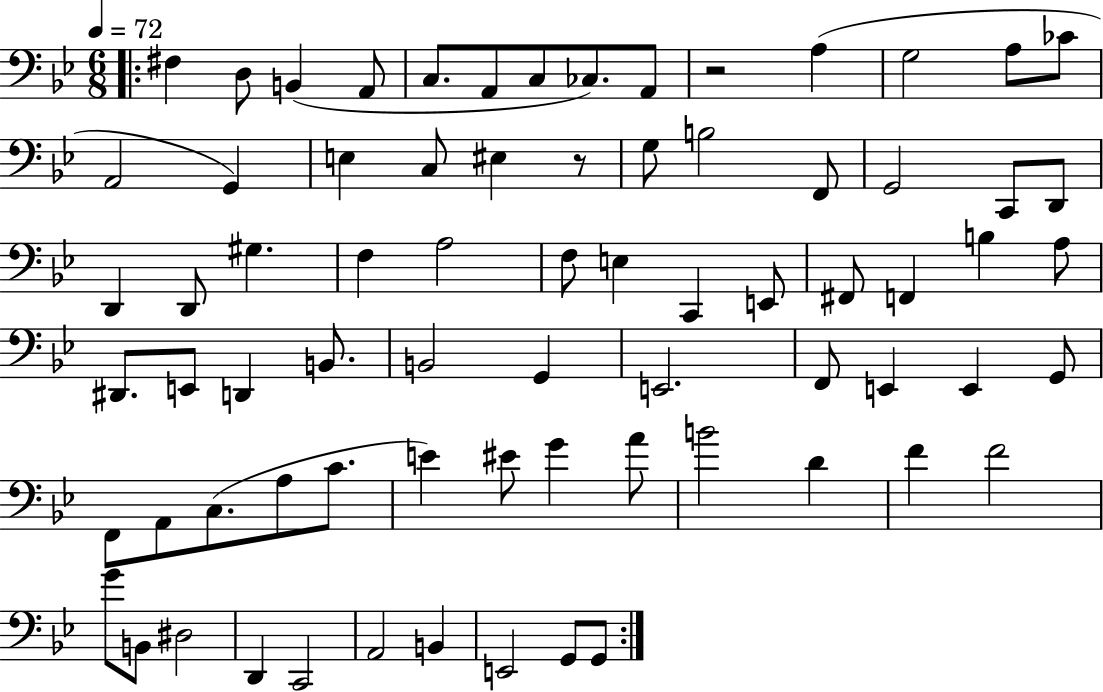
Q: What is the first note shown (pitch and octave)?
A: F#3